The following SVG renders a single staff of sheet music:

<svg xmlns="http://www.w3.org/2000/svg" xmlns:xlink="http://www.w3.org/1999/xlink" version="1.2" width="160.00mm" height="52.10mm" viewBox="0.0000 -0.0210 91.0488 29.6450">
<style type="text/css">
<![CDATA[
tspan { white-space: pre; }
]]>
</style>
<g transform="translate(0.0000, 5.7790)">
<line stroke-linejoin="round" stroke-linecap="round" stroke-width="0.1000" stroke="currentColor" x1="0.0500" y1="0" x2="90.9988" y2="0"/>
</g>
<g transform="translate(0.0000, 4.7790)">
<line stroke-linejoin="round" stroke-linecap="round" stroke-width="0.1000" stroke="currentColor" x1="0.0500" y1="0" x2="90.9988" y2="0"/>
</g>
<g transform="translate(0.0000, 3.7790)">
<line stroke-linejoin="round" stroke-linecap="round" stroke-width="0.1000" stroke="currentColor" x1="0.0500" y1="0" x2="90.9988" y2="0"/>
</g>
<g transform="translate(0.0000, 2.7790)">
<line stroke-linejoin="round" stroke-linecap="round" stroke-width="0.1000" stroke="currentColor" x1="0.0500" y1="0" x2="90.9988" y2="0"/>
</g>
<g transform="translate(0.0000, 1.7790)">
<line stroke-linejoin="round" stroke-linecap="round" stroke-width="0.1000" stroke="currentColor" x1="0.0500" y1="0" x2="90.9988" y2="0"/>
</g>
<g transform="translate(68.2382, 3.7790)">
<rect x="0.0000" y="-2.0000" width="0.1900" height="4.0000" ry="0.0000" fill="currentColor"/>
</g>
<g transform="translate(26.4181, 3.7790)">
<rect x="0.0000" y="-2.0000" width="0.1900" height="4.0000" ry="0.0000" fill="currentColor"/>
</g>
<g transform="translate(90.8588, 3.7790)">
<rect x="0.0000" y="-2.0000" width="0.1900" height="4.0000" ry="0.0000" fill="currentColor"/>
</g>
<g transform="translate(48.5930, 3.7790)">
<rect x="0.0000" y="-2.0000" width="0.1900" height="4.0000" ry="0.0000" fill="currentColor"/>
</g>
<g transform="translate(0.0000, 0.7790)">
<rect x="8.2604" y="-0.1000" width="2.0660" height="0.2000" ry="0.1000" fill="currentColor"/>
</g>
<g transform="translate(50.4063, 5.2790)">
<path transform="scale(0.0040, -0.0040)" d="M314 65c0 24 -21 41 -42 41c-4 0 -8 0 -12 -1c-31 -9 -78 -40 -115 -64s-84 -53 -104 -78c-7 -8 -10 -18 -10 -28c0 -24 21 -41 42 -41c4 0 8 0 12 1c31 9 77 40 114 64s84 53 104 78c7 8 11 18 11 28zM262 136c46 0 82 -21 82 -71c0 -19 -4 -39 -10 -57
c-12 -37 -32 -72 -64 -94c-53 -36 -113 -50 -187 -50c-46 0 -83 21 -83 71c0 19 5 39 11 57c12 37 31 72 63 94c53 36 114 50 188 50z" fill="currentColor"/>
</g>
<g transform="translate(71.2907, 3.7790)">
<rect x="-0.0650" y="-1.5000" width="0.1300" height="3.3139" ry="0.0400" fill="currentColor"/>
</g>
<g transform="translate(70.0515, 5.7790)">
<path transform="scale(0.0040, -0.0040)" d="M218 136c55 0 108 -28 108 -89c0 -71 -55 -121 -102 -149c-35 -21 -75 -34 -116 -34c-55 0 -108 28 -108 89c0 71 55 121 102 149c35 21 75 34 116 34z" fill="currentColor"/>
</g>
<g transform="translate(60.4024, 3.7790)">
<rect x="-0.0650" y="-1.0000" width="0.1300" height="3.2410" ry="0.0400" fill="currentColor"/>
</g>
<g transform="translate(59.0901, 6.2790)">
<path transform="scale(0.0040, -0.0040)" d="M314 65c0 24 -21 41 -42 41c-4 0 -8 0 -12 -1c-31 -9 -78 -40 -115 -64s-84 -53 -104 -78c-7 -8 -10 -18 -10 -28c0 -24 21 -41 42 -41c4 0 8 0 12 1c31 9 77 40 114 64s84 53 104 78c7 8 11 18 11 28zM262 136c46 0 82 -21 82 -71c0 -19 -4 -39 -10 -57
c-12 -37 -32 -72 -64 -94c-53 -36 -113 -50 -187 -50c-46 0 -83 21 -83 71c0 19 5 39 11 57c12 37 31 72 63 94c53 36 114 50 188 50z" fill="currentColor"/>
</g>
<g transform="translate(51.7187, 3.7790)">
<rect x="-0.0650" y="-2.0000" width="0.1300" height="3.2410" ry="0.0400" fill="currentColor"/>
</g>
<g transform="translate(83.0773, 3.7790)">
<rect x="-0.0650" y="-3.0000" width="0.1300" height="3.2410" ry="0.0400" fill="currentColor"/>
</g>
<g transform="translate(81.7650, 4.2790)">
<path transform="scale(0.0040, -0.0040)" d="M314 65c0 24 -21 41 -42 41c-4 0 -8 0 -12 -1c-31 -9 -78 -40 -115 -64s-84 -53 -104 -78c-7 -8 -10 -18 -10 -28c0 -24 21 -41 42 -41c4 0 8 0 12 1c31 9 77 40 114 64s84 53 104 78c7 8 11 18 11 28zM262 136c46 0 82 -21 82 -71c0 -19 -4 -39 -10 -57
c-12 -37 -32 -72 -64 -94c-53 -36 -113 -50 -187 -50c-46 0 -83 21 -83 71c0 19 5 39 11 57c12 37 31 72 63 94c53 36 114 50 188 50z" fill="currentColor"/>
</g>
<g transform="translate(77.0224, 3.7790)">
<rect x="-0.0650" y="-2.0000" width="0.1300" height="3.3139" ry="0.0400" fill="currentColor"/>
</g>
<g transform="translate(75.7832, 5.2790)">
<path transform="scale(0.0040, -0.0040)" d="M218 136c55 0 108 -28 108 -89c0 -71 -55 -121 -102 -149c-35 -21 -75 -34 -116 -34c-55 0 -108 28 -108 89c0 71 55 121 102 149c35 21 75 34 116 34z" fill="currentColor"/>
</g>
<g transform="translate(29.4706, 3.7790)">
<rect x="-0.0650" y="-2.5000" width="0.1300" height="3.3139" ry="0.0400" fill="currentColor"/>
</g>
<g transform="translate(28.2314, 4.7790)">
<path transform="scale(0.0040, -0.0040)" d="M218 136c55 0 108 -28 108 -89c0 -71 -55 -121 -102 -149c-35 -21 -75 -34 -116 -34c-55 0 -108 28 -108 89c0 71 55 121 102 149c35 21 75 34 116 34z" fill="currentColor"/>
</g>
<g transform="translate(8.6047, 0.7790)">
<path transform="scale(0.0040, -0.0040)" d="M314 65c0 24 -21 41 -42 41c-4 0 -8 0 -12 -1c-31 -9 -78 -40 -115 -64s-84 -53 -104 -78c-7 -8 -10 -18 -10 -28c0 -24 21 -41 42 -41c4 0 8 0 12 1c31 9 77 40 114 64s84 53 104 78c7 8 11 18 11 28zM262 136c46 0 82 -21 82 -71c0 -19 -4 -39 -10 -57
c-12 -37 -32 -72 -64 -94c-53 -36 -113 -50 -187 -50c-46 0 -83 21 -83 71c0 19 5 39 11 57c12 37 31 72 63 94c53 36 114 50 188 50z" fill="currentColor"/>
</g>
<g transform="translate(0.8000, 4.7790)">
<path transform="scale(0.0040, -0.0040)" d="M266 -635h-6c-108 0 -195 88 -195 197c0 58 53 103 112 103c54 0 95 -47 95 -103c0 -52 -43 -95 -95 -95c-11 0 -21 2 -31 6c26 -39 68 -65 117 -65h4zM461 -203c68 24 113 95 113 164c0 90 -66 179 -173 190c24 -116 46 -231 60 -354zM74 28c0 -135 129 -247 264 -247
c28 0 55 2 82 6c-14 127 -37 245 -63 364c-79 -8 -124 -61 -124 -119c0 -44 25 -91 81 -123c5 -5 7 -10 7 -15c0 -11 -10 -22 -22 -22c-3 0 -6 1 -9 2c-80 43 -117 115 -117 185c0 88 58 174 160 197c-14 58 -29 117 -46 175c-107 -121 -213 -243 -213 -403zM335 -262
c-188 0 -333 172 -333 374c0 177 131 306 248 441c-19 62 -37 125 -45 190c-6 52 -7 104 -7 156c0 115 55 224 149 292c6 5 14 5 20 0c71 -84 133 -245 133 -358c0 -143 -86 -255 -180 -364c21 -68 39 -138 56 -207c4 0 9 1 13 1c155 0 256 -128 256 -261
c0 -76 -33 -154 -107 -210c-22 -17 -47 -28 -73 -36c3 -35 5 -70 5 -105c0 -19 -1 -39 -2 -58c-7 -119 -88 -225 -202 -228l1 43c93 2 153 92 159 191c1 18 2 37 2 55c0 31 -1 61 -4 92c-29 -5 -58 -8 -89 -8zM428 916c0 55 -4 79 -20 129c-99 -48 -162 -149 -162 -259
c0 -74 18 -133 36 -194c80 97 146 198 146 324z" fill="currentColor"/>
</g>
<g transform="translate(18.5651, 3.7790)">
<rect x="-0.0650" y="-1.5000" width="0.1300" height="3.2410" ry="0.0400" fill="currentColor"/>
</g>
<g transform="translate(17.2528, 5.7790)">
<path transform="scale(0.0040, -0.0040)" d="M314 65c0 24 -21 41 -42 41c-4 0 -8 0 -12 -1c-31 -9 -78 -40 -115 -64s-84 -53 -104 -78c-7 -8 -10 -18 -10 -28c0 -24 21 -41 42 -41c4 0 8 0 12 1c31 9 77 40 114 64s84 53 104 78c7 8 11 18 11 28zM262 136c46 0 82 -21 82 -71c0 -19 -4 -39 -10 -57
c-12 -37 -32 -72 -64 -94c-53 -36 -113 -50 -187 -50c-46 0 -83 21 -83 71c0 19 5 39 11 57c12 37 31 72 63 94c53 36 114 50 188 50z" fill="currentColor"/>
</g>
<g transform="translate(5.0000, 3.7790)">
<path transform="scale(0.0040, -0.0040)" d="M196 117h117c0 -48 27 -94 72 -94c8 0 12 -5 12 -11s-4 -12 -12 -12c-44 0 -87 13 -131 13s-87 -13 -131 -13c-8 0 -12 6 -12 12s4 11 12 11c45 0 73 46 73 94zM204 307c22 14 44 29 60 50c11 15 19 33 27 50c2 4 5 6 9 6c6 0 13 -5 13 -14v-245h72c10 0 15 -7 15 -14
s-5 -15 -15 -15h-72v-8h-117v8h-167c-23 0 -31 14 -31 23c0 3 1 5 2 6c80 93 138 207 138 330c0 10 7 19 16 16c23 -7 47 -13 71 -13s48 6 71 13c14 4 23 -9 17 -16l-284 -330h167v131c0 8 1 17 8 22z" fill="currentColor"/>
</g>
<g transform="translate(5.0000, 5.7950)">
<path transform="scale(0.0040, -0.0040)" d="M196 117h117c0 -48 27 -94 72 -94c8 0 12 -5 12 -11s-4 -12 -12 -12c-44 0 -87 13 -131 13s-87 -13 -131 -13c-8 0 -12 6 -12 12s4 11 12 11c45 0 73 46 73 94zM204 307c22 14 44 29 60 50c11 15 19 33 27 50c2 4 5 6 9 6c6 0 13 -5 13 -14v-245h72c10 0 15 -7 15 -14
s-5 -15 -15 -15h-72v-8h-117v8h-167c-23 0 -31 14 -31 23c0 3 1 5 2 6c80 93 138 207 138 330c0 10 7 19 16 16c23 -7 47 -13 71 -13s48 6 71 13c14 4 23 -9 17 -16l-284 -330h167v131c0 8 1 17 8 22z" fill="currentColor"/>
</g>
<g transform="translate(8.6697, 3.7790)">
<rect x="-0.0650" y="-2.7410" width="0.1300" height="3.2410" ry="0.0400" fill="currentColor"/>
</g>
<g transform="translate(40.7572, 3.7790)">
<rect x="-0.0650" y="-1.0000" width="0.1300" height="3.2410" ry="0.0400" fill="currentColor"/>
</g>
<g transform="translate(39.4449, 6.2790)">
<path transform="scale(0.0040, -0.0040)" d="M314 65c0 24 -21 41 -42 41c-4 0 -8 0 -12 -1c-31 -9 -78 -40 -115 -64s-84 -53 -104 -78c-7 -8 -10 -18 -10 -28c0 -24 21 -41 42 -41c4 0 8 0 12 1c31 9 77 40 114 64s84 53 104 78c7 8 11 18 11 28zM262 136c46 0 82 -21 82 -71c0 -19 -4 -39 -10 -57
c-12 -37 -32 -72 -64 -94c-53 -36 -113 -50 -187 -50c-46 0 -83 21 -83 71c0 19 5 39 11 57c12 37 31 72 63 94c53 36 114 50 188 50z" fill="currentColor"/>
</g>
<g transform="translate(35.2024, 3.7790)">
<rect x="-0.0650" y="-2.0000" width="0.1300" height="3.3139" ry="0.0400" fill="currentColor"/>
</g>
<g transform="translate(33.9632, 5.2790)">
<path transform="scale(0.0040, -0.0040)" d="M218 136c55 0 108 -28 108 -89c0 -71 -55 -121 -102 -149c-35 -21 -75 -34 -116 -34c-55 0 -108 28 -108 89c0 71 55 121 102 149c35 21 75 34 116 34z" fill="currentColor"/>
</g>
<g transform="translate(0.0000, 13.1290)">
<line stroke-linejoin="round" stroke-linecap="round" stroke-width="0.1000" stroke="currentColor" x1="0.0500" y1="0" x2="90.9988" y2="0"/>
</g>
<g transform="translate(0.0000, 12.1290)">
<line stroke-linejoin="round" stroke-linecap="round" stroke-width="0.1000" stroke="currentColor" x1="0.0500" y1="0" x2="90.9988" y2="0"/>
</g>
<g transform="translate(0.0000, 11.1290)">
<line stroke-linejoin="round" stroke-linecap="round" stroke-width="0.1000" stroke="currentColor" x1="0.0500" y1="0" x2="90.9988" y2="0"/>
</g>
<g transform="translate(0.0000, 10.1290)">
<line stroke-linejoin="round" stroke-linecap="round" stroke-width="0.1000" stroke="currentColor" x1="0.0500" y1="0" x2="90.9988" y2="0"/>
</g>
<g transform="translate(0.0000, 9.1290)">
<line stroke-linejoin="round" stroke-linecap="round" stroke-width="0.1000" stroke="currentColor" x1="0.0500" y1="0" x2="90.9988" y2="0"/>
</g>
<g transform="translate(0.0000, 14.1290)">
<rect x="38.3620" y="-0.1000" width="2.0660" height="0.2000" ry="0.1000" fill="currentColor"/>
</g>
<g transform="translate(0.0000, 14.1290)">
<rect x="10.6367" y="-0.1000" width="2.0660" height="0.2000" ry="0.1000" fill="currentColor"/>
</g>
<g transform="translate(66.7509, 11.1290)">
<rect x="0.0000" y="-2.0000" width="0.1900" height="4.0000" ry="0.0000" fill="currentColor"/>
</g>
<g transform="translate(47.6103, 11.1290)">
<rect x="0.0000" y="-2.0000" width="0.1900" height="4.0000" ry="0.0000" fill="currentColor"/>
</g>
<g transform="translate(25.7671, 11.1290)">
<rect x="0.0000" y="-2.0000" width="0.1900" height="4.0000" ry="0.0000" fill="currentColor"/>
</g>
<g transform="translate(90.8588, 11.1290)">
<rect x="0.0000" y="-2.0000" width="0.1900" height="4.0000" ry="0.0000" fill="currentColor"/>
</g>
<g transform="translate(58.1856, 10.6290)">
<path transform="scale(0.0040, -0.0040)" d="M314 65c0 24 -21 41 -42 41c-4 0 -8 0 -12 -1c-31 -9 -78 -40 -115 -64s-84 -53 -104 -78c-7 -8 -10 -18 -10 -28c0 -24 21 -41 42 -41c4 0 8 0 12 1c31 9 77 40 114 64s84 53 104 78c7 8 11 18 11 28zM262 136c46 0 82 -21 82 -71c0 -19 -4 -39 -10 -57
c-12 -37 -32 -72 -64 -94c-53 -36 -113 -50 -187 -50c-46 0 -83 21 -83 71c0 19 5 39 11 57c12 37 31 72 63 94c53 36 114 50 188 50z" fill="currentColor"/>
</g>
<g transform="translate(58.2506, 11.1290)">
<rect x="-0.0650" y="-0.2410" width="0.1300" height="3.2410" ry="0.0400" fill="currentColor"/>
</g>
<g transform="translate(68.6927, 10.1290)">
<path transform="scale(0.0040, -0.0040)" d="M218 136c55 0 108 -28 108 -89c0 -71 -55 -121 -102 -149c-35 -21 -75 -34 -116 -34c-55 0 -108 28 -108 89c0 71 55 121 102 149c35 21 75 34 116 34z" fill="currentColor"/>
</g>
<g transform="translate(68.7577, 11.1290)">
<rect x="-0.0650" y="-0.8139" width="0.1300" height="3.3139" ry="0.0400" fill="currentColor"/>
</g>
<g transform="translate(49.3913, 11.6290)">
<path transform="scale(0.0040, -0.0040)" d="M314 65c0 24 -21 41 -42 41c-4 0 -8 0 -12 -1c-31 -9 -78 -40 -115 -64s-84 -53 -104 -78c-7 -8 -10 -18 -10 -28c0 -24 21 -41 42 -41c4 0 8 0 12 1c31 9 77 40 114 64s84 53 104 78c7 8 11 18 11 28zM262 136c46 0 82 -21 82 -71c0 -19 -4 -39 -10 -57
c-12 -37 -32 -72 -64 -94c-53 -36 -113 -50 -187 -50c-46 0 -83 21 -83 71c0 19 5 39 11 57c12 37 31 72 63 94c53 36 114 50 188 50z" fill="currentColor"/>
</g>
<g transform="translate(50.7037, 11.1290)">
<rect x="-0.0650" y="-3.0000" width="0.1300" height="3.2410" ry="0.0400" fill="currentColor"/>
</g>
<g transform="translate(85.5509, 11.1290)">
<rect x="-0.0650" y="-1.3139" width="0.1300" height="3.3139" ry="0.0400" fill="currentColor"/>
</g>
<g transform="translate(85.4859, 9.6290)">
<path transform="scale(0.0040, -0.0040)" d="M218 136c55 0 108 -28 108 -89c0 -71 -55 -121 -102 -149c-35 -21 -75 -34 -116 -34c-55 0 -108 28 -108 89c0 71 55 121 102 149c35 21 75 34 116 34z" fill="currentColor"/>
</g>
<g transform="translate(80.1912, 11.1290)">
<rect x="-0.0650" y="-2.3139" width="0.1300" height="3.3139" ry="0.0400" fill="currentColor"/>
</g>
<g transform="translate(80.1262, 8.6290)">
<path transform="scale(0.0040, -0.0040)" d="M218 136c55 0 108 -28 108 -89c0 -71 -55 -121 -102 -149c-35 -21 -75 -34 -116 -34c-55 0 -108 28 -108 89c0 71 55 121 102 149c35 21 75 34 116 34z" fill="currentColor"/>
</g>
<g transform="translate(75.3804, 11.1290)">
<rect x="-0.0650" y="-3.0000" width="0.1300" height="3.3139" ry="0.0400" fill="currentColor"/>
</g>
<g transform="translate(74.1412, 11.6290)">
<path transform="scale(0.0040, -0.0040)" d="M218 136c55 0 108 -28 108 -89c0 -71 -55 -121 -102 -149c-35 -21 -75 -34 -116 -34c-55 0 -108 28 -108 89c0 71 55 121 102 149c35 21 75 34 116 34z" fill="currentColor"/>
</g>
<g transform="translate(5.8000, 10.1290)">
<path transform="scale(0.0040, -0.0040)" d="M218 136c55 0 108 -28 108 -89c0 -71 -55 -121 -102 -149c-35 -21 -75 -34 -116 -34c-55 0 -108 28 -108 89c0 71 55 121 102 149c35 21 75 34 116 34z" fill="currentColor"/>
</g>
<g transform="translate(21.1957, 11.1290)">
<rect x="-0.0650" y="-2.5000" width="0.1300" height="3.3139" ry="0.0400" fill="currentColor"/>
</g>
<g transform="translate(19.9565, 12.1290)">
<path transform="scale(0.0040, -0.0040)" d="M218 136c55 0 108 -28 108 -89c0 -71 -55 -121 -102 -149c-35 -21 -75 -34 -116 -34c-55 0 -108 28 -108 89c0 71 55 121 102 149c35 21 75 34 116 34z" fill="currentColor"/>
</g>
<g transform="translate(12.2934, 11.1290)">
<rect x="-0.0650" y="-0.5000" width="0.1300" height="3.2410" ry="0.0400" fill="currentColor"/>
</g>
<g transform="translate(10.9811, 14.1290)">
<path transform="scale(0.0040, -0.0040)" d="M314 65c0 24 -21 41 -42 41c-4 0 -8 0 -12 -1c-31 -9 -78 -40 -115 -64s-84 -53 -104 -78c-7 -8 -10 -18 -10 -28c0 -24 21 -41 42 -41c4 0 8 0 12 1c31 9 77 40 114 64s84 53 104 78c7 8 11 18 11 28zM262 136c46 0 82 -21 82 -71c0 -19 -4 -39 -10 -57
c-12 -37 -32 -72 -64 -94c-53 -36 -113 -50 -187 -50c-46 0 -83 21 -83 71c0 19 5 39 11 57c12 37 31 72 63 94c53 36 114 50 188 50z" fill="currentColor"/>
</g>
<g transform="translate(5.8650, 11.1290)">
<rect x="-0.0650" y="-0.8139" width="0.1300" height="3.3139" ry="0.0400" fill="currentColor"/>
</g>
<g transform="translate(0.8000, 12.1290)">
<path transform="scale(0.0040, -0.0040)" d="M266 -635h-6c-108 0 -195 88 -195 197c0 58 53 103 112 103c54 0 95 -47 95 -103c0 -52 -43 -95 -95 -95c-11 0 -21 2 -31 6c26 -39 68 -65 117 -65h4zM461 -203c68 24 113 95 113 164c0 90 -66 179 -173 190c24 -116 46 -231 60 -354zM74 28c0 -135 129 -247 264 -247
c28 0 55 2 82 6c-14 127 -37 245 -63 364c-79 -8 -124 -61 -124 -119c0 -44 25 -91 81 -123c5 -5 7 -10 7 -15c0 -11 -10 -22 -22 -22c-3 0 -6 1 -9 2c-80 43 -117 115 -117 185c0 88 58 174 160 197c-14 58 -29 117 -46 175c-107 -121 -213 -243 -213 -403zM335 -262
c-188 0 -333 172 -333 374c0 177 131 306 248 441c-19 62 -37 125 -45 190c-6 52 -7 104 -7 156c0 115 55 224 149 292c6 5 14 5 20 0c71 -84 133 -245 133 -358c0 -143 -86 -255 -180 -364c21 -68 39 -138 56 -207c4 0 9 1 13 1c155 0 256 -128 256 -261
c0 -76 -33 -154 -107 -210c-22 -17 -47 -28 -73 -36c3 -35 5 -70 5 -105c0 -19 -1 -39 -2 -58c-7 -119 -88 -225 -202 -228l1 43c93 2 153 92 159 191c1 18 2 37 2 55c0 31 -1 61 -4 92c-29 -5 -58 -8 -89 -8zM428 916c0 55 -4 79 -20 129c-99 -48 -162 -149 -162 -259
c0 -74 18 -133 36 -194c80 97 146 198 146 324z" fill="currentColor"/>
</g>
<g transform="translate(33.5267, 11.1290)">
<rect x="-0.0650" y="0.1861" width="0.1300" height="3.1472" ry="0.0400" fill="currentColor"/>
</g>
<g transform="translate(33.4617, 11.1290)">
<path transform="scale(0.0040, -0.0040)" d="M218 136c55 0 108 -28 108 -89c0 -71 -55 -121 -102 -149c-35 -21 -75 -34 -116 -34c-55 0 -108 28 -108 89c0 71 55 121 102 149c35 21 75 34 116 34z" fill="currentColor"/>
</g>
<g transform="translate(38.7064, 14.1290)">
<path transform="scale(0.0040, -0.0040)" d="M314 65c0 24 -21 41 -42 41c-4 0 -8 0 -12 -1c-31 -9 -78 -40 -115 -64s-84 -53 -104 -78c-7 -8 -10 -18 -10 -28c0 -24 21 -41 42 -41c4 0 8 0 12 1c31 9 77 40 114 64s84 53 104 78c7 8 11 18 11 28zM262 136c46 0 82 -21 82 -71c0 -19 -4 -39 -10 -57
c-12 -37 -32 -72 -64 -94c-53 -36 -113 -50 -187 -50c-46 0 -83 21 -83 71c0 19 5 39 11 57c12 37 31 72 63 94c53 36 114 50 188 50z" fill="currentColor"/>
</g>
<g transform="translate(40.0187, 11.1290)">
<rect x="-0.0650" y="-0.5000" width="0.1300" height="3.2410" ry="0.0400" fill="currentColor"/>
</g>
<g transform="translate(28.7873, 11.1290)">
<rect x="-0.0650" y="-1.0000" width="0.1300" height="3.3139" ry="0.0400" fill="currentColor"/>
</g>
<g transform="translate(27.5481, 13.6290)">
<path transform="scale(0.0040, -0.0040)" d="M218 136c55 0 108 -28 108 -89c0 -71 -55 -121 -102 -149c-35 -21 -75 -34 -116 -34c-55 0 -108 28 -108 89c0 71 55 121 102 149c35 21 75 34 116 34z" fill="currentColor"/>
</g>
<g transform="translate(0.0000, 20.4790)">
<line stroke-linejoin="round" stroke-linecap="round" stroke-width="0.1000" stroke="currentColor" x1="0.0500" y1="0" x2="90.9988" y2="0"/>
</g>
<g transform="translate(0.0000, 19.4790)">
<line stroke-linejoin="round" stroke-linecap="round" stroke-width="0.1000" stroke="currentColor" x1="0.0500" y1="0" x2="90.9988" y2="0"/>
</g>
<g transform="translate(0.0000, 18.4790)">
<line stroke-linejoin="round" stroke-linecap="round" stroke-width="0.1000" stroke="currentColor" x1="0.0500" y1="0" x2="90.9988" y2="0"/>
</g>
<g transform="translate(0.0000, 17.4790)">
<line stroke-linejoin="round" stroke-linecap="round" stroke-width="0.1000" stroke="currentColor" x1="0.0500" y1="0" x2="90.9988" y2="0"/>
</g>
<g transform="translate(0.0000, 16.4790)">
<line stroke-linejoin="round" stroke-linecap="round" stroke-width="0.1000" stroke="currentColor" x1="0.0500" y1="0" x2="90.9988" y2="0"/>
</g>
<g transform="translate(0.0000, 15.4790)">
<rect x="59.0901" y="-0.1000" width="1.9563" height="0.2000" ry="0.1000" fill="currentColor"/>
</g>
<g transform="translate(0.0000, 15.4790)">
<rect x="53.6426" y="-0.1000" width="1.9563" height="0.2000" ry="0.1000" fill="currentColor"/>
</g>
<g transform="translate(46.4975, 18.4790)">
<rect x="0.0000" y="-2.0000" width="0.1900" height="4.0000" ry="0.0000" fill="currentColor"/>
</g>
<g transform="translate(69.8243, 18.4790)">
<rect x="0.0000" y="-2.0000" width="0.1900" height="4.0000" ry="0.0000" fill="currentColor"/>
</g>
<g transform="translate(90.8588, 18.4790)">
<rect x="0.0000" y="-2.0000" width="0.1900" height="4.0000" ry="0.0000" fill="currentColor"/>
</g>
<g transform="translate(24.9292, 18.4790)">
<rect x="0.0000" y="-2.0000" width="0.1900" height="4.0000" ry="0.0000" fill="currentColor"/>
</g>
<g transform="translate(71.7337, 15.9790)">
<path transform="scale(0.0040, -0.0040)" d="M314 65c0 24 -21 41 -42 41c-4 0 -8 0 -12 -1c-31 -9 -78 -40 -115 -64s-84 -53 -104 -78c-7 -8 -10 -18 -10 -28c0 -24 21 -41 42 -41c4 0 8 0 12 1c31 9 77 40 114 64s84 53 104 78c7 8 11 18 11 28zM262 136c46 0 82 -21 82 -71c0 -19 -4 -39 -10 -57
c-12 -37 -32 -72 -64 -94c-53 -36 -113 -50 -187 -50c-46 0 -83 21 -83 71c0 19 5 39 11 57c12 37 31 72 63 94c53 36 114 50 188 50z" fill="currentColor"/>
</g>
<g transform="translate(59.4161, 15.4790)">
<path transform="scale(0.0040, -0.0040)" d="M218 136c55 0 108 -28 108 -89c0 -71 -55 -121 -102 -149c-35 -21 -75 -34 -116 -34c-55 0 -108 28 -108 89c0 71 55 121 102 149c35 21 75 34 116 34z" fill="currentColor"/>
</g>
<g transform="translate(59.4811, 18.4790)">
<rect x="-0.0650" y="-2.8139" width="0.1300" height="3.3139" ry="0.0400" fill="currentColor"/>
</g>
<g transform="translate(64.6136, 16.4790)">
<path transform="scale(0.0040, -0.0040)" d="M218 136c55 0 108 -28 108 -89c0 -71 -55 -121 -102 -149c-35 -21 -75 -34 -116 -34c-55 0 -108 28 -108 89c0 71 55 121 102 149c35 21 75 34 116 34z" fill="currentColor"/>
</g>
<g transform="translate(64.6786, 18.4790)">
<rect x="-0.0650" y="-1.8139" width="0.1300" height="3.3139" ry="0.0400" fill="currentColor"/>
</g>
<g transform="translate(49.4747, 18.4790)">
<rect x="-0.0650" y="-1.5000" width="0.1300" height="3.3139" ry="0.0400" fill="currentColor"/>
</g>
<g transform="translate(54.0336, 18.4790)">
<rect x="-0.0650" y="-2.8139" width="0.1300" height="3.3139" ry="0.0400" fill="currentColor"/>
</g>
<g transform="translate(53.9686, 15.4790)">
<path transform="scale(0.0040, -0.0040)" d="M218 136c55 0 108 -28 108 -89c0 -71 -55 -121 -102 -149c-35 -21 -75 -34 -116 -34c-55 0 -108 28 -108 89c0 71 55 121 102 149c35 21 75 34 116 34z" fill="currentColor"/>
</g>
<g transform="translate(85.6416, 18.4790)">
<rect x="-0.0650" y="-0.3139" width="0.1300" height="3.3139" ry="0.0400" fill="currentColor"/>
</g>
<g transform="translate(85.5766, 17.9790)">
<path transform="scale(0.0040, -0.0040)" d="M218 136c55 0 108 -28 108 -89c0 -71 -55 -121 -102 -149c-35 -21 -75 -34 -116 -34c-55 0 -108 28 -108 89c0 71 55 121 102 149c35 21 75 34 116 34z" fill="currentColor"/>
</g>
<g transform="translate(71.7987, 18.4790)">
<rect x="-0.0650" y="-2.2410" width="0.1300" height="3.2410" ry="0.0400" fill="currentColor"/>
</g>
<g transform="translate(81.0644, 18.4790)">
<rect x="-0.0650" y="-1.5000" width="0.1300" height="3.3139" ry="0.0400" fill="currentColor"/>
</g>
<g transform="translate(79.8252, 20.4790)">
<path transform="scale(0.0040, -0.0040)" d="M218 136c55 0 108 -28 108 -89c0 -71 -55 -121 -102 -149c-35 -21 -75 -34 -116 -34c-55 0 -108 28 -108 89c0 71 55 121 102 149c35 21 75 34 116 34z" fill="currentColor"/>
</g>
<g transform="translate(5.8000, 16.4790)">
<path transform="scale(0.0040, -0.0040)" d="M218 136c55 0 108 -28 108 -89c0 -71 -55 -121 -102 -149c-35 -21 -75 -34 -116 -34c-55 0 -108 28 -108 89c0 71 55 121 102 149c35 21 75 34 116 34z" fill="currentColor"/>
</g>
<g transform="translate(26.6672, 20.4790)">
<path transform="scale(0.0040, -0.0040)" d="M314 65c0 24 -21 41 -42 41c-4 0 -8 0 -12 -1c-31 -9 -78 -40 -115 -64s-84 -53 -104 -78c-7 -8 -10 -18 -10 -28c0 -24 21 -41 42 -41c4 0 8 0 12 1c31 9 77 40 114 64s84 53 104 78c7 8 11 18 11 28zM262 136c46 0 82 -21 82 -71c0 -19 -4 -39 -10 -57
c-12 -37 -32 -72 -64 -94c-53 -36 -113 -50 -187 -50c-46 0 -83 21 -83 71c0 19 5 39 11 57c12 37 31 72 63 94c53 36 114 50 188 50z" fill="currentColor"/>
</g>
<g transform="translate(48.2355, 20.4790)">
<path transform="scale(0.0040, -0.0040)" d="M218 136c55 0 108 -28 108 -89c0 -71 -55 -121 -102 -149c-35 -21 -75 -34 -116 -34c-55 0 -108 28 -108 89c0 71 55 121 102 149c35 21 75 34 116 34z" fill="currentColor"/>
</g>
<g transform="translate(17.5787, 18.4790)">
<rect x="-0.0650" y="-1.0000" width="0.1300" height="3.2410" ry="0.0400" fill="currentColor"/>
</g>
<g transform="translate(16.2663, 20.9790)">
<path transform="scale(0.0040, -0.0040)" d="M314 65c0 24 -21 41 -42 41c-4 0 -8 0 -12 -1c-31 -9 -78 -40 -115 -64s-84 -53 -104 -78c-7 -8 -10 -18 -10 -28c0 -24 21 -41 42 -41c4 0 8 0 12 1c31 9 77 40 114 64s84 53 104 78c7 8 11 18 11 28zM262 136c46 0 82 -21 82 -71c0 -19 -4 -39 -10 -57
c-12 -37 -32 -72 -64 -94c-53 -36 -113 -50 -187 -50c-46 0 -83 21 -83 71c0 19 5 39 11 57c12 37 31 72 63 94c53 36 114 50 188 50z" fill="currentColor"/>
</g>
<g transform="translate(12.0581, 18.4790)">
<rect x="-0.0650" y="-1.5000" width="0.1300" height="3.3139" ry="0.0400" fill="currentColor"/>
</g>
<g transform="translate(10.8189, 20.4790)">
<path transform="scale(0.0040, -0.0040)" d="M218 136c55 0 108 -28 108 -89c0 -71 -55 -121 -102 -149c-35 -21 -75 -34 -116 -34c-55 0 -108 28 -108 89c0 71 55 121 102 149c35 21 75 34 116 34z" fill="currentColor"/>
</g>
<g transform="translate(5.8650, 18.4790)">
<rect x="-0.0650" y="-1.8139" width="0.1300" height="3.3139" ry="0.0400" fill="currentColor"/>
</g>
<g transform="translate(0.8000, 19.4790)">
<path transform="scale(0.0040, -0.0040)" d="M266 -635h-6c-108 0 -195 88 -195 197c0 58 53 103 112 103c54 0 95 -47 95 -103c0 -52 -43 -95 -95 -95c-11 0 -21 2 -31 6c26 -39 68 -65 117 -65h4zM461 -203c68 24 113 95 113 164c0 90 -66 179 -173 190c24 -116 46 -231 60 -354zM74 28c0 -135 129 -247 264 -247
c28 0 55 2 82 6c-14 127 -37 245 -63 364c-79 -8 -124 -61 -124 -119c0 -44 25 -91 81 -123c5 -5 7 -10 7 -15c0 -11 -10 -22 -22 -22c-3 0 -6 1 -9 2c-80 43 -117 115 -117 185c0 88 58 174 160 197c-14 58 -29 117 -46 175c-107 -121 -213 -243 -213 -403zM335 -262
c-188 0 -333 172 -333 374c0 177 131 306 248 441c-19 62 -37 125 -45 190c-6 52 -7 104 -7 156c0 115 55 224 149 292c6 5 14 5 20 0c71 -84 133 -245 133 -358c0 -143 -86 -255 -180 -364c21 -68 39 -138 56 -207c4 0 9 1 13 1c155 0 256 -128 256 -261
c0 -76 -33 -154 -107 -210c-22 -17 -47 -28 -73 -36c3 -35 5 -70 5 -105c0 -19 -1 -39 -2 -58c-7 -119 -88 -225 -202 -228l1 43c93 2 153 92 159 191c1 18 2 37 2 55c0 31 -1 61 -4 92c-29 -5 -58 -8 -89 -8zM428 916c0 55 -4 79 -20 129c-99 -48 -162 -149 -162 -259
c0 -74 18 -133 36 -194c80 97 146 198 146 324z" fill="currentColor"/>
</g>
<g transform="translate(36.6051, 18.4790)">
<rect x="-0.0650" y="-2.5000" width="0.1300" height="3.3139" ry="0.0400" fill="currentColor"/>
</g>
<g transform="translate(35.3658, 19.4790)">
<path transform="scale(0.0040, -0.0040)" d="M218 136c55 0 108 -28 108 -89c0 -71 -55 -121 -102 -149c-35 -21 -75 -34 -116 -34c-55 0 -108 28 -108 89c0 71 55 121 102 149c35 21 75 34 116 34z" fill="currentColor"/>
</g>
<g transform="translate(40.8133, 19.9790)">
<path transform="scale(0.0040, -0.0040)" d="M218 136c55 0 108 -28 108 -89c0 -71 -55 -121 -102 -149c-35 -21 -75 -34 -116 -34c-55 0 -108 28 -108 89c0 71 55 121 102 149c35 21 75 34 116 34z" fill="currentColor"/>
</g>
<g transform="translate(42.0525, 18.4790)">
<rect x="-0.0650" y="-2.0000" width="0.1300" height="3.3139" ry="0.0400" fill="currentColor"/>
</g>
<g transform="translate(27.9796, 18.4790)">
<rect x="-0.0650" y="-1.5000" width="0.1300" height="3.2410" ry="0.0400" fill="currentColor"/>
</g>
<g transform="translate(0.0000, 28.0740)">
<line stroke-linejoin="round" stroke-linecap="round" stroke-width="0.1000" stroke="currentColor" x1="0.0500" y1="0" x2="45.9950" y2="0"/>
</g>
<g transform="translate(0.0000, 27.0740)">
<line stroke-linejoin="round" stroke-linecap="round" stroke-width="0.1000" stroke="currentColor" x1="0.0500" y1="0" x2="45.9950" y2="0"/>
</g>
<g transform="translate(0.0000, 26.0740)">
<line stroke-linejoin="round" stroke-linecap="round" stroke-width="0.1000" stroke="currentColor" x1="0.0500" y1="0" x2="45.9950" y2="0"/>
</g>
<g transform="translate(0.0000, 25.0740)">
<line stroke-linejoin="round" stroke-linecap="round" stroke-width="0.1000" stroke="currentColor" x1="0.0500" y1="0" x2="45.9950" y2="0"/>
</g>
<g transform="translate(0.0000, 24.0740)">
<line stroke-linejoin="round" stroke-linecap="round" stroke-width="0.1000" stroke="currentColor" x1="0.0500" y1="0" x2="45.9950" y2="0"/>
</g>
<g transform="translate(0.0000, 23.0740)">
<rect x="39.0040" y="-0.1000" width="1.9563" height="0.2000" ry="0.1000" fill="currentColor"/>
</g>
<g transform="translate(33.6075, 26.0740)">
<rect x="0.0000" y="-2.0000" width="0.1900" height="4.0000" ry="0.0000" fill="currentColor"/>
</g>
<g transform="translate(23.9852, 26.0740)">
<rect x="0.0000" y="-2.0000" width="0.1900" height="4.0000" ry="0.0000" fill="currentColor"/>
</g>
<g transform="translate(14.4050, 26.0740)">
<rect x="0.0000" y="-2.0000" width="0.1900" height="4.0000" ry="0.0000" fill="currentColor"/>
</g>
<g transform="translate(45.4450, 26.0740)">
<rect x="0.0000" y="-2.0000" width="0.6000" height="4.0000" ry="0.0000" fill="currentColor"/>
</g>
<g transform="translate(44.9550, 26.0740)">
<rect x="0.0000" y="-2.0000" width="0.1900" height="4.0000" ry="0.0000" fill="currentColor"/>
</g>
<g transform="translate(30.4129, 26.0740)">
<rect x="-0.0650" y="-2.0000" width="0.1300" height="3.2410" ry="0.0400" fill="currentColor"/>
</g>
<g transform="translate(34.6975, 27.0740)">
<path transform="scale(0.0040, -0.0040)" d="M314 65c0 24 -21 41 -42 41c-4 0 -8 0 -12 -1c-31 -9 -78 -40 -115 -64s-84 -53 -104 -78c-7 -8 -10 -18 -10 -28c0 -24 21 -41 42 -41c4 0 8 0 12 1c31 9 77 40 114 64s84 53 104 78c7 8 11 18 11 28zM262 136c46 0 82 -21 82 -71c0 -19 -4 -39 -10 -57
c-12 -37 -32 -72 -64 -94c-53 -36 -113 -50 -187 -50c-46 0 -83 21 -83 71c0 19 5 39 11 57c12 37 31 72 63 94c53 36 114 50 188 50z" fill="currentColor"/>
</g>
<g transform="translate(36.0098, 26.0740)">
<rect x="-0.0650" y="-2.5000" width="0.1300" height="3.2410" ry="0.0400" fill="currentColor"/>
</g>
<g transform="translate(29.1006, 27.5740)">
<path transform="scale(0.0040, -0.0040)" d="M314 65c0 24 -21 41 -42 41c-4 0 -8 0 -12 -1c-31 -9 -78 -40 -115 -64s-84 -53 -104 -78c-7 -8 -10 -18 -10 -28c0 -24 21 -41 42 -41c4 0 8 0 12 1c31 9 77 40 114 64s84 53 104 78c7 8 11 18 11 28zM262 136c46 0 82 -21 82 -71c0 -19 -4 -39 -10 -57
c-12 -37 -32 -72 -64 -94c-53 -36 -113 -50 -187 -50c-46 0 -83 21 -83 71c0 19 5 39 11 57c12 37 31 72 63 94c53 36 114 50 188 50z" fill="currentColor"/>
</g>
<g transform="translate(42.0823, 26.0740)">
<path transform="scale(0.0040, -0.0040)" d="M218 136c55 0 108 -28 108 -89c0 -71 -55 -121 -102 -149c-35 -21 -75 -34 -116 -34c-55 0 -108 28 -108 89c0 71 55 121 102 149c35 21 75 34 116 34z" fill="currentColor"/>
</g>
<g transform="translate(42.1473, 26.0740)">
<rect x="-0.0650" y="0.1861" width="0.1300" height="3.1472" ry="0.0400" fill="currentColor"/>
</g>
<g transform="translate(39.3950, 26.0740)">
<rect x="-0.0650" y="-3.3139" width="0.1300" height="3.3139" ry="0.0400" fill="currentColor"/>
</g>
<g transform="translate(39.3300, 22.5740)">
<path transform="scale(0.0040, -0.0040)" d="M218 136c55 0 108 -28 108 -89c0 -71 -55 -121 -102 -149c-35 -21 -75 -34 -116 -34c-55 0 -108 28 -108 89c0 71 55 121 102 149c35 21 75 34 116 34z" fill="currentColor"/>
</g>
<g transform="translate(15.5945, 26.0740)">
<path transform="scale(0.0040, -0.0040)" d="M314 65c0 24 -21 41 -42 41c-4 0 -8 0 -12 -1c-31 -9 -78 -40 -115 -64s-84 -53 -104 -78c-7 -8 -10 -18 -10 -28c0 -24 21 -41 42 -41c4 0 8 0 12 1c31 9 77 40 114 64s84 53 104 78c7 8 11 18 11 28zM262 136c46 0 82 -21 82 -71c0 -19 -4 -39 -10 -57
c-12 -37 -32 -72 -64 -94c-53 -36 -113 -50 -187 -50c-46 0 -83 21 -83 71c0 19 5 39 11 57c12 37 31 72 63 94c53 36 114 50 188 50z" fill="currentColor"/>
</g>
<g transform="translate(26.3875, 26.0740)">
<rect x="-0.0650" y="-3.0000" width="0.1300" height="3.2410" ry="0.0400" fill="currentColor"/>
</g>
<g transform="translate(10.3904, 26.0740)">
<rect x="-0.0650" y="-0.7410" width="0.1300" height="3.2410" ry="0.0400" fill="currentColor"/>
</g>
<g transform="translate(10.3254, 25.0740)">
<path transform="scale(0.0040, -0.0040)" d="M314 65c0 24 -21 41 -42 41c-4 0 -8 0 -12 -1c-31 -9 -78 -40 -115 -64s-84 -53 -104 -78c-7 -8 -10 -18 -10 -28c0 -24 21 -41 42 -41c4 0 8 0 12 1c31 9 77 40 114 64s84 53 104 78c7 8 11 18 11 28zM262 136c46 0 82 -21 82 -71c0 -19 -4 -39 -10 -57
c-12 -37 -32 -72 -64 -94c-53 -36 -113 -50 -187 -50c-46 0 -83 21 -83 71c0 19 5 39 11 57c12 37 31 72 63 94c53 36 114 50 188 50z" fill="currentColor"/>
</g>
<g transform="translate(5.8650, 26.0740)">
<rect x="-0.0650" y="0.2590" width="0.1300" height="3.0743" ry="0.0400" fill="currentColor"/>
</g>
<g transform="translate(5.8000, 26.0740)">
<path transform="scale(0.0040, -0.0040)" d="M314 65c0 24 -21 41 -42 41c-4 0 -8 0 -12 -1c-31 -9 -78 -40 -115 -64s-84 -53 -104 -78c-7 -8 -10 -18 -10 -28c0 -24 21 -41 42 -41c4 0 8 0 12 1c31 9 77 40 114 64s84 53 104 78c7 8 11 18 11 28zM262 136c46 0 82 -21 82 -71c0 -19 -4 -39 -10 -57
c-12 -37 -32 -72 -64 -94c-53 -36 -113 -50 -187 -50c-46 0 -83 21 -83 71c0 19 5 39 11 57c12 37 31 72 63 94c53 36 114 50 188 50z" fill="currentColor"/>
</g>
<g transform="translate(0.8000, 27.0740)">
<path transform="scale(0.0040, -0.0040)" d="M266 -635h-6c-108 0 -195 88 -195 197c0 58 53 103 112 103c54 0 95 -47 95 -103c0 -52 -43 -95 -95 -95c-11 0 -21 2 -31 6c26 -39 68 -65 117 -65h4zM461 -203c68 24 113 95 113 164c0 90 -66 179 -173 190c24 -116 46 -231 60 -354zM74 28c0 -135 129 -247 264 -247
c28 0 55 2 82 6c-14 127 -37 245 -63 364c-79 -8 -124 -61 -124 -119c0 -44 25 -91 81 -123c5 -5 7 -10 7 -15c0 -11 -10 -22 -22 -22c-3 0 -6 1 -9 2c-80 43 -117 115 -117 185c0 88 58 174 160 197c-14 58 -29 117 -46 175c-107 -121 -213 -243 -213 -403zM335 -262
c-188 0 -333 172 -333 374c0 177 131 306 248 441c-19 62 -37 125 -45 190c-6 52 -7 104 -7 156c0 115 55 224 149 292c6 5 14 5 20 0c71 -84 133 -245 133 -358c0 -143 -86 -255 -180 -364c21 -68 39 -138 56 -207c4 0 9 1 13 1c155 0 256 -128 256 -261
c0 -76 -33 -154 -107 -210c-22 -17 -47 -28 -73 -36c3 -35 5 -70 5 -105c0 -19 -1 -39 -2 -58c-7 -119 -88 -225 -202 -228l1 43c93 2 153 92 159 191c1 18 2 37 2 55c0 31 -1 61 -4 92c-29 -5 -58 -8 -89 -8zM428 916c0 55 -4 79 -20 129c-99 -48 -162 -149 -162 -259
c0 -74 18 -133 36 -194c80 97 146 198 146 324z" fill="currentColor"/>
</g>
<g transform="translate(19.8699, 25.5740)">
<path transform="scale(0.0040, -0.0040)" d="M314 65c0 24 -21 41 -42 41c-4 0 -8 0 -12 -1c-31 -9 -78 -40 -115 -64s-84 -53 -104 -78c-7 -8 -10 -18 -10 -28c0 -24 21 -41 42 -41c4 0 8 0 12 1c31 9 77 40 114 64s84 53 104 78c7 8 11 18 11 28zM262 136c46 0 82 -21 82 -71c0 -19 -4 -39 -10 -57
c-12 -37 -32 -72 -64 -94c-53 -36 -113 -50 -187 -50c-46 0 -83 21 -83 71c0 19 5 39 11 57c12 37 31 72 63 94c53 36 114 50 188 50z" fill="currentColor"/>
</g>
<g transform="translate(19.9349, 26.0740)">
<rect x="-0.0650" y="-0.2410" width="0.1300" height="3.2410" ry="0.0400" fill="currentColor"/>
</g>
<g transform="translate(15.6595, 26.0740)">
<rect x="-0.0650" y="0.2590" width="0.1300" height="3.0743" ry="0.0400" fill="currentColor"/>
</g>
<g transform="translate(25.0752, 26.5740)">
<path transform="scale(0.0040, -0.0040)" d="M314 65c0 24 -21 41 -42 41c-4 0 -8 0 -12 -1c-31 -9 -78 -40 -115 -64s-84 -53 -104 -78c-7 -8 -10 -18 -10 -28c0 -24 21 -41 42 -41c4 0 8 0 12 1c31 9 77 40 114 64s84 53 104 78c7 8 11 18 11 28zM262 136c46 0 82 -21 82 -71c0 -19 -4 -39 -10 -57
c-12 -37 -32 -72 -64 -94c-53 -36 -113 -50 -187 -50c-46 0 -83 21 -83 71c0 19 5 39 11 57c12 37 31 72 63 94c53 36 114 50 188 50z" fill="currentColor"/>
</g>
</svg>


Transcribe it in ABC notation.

X:1
T:
M:4/4
L:1/8
K:C
a4 E4 | G2 F2 D4 | F4 D4 | E2 F2 A4 |
d2 C4 G2 | D2 B2 C4 | A4 c4 | d2 A2 g2 e2 |
f2 E2 D4 | E4 G2 F2 | E2 a2 a2 f2 | g4 E2 c2 |
B4 d4 | B4 c4 | A4 F4 | G4 b2 B2 |]